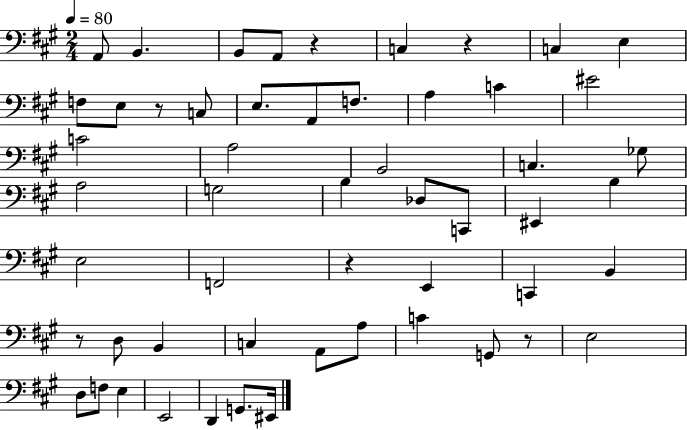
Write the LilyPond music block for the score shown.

{
  \clef bass
  \numericTimeSignature
  \time 2/4
  \key a \major
  \tempo 4 = 80
  a,8 b,4. | b,8 a,8 r4 | c4 r4 | c4 e4 | \break f8 e8 r8 c8 | e8. a,8 f8. | a4 c'4 | eis'2 | \break c'2 | a2 | b,2 | c4. ges8 | \break a2 | g2 | b4 des8 c,8 | eis,4 b4 | \break e2 | f,2 | r4 e,4 | c,4 b,4 | \break r8 d8 b,4 | c4 a,8 a8 | c'4 g,8 r8 | e2 | \break d8 f8 e4 | e,2 | d,4 g,8. eis,16 | \bar "|."
}